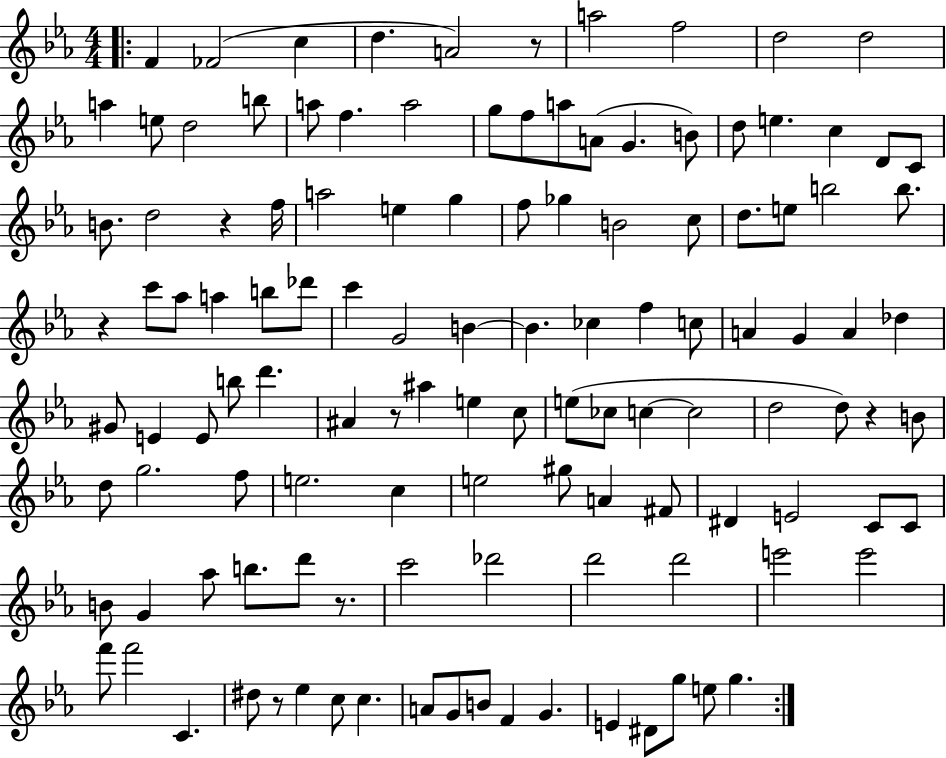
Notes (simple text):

F4/q Fb4/h C5/q D5/q. A4/h R/e A5/h F5/h D5/h D5/h A5/q E5/e D5/h B5/e A5/e F5/q. A5/h G5/e F5/e A5/e A4/e G4/q. B4/e D5/e E5/q. C5/q D4/e C4/e B4/e. D5/h R/q F5/s A5/h E5/q G5/q F5/e Gb5/q B4/h C5/e D5/e. E5/e B5/h B5/e. R/q C6/e Ab5/e A5/q B5/e Db6/e C6/q G4/h B4/q B4/q. Cb5/q F5/q C5/e A4/q G4/q A4/q Db5/q G#4/e E4/q E4/e B5/e D6/q. A#4/q R/e A#5/q E5/q C5/e E5/e Cb5/e C5/q C5/h D5/h D5/e R/q B4/e D5/e G5/h. F5/e E5/h. C5/q E5/h G#5/e A4/q F#4/e D#4/q E4/h C4/e C4/e B4/e G4/q Ab5/e B5/e. D6/e R/e. C6/h Db6/h D6/h D6/h E6/h E6/h F6/e F6/h C4/q. D#5/e R/e Eb5/q C5/e C5/q. A4/e G4/e B4/e F4/q G4/q. E4/q D#4/e G5/e E5/e G5/q.